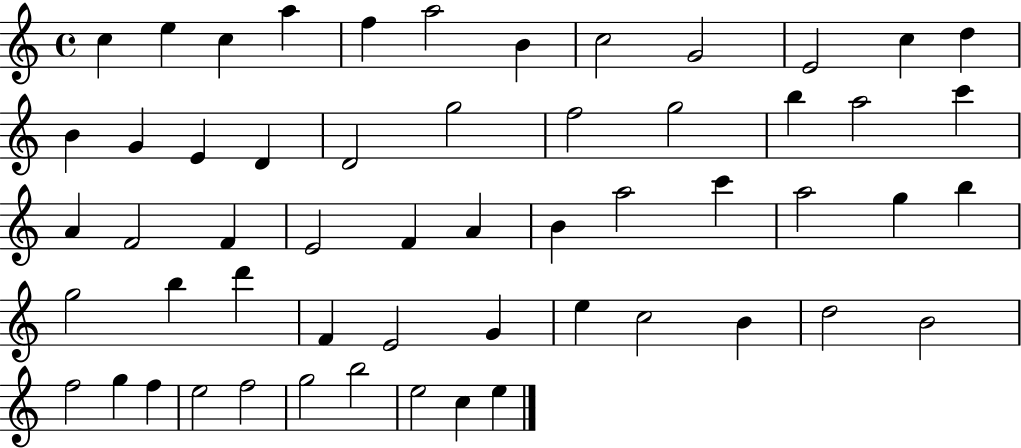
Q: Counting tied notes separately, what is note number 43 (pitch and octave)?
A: C5